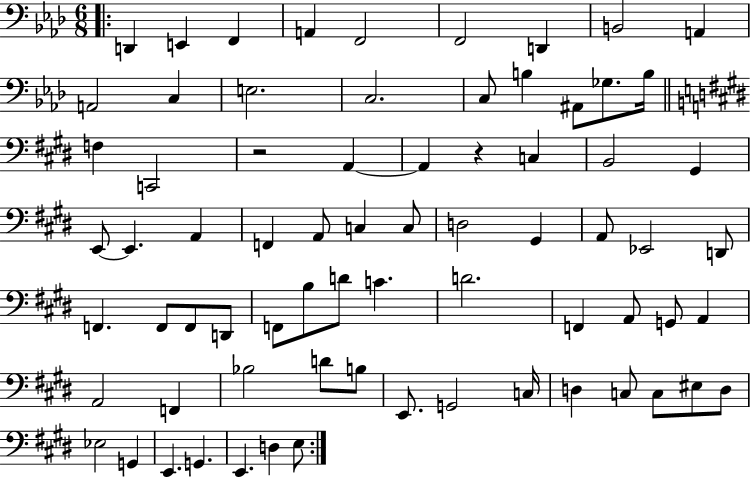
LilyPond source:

{
  \clef bass
  \numericTimeSignature
  \time 6/8
  \key aes \major
  \repeat volta 2 { \bar ".|:" d,4 e,4 f,4 | a,4 f,2 | f,2 d,4 | b,2 a,4 | \break a,2 c4 | e2. | c2. | c8 b4 ais,8 ges8. b16 | \break \bar "||" \break \key e \major f4 c,2 | r2 a,4~ | a,4 r4 c4 | b,2 gis,4 | \break e,8~ e,4. a,4 | f,4 a,8 c4 c8 | d2 gis,4 | a,8 ees,2 d,8 | \break f,4. f,8 f,8 d,8 | f,8 b8 d'8 c'4. | d'2. | f,4 a,8 g,8 a,4 | \break a,2 f,4 | bes2 d'8 b8 | e,8. g,2 c16 | d4 c8 c8 eis8 d8 | \break ees2 g,4 | e,4. g,4. | e,4. d4 e8 | }
}